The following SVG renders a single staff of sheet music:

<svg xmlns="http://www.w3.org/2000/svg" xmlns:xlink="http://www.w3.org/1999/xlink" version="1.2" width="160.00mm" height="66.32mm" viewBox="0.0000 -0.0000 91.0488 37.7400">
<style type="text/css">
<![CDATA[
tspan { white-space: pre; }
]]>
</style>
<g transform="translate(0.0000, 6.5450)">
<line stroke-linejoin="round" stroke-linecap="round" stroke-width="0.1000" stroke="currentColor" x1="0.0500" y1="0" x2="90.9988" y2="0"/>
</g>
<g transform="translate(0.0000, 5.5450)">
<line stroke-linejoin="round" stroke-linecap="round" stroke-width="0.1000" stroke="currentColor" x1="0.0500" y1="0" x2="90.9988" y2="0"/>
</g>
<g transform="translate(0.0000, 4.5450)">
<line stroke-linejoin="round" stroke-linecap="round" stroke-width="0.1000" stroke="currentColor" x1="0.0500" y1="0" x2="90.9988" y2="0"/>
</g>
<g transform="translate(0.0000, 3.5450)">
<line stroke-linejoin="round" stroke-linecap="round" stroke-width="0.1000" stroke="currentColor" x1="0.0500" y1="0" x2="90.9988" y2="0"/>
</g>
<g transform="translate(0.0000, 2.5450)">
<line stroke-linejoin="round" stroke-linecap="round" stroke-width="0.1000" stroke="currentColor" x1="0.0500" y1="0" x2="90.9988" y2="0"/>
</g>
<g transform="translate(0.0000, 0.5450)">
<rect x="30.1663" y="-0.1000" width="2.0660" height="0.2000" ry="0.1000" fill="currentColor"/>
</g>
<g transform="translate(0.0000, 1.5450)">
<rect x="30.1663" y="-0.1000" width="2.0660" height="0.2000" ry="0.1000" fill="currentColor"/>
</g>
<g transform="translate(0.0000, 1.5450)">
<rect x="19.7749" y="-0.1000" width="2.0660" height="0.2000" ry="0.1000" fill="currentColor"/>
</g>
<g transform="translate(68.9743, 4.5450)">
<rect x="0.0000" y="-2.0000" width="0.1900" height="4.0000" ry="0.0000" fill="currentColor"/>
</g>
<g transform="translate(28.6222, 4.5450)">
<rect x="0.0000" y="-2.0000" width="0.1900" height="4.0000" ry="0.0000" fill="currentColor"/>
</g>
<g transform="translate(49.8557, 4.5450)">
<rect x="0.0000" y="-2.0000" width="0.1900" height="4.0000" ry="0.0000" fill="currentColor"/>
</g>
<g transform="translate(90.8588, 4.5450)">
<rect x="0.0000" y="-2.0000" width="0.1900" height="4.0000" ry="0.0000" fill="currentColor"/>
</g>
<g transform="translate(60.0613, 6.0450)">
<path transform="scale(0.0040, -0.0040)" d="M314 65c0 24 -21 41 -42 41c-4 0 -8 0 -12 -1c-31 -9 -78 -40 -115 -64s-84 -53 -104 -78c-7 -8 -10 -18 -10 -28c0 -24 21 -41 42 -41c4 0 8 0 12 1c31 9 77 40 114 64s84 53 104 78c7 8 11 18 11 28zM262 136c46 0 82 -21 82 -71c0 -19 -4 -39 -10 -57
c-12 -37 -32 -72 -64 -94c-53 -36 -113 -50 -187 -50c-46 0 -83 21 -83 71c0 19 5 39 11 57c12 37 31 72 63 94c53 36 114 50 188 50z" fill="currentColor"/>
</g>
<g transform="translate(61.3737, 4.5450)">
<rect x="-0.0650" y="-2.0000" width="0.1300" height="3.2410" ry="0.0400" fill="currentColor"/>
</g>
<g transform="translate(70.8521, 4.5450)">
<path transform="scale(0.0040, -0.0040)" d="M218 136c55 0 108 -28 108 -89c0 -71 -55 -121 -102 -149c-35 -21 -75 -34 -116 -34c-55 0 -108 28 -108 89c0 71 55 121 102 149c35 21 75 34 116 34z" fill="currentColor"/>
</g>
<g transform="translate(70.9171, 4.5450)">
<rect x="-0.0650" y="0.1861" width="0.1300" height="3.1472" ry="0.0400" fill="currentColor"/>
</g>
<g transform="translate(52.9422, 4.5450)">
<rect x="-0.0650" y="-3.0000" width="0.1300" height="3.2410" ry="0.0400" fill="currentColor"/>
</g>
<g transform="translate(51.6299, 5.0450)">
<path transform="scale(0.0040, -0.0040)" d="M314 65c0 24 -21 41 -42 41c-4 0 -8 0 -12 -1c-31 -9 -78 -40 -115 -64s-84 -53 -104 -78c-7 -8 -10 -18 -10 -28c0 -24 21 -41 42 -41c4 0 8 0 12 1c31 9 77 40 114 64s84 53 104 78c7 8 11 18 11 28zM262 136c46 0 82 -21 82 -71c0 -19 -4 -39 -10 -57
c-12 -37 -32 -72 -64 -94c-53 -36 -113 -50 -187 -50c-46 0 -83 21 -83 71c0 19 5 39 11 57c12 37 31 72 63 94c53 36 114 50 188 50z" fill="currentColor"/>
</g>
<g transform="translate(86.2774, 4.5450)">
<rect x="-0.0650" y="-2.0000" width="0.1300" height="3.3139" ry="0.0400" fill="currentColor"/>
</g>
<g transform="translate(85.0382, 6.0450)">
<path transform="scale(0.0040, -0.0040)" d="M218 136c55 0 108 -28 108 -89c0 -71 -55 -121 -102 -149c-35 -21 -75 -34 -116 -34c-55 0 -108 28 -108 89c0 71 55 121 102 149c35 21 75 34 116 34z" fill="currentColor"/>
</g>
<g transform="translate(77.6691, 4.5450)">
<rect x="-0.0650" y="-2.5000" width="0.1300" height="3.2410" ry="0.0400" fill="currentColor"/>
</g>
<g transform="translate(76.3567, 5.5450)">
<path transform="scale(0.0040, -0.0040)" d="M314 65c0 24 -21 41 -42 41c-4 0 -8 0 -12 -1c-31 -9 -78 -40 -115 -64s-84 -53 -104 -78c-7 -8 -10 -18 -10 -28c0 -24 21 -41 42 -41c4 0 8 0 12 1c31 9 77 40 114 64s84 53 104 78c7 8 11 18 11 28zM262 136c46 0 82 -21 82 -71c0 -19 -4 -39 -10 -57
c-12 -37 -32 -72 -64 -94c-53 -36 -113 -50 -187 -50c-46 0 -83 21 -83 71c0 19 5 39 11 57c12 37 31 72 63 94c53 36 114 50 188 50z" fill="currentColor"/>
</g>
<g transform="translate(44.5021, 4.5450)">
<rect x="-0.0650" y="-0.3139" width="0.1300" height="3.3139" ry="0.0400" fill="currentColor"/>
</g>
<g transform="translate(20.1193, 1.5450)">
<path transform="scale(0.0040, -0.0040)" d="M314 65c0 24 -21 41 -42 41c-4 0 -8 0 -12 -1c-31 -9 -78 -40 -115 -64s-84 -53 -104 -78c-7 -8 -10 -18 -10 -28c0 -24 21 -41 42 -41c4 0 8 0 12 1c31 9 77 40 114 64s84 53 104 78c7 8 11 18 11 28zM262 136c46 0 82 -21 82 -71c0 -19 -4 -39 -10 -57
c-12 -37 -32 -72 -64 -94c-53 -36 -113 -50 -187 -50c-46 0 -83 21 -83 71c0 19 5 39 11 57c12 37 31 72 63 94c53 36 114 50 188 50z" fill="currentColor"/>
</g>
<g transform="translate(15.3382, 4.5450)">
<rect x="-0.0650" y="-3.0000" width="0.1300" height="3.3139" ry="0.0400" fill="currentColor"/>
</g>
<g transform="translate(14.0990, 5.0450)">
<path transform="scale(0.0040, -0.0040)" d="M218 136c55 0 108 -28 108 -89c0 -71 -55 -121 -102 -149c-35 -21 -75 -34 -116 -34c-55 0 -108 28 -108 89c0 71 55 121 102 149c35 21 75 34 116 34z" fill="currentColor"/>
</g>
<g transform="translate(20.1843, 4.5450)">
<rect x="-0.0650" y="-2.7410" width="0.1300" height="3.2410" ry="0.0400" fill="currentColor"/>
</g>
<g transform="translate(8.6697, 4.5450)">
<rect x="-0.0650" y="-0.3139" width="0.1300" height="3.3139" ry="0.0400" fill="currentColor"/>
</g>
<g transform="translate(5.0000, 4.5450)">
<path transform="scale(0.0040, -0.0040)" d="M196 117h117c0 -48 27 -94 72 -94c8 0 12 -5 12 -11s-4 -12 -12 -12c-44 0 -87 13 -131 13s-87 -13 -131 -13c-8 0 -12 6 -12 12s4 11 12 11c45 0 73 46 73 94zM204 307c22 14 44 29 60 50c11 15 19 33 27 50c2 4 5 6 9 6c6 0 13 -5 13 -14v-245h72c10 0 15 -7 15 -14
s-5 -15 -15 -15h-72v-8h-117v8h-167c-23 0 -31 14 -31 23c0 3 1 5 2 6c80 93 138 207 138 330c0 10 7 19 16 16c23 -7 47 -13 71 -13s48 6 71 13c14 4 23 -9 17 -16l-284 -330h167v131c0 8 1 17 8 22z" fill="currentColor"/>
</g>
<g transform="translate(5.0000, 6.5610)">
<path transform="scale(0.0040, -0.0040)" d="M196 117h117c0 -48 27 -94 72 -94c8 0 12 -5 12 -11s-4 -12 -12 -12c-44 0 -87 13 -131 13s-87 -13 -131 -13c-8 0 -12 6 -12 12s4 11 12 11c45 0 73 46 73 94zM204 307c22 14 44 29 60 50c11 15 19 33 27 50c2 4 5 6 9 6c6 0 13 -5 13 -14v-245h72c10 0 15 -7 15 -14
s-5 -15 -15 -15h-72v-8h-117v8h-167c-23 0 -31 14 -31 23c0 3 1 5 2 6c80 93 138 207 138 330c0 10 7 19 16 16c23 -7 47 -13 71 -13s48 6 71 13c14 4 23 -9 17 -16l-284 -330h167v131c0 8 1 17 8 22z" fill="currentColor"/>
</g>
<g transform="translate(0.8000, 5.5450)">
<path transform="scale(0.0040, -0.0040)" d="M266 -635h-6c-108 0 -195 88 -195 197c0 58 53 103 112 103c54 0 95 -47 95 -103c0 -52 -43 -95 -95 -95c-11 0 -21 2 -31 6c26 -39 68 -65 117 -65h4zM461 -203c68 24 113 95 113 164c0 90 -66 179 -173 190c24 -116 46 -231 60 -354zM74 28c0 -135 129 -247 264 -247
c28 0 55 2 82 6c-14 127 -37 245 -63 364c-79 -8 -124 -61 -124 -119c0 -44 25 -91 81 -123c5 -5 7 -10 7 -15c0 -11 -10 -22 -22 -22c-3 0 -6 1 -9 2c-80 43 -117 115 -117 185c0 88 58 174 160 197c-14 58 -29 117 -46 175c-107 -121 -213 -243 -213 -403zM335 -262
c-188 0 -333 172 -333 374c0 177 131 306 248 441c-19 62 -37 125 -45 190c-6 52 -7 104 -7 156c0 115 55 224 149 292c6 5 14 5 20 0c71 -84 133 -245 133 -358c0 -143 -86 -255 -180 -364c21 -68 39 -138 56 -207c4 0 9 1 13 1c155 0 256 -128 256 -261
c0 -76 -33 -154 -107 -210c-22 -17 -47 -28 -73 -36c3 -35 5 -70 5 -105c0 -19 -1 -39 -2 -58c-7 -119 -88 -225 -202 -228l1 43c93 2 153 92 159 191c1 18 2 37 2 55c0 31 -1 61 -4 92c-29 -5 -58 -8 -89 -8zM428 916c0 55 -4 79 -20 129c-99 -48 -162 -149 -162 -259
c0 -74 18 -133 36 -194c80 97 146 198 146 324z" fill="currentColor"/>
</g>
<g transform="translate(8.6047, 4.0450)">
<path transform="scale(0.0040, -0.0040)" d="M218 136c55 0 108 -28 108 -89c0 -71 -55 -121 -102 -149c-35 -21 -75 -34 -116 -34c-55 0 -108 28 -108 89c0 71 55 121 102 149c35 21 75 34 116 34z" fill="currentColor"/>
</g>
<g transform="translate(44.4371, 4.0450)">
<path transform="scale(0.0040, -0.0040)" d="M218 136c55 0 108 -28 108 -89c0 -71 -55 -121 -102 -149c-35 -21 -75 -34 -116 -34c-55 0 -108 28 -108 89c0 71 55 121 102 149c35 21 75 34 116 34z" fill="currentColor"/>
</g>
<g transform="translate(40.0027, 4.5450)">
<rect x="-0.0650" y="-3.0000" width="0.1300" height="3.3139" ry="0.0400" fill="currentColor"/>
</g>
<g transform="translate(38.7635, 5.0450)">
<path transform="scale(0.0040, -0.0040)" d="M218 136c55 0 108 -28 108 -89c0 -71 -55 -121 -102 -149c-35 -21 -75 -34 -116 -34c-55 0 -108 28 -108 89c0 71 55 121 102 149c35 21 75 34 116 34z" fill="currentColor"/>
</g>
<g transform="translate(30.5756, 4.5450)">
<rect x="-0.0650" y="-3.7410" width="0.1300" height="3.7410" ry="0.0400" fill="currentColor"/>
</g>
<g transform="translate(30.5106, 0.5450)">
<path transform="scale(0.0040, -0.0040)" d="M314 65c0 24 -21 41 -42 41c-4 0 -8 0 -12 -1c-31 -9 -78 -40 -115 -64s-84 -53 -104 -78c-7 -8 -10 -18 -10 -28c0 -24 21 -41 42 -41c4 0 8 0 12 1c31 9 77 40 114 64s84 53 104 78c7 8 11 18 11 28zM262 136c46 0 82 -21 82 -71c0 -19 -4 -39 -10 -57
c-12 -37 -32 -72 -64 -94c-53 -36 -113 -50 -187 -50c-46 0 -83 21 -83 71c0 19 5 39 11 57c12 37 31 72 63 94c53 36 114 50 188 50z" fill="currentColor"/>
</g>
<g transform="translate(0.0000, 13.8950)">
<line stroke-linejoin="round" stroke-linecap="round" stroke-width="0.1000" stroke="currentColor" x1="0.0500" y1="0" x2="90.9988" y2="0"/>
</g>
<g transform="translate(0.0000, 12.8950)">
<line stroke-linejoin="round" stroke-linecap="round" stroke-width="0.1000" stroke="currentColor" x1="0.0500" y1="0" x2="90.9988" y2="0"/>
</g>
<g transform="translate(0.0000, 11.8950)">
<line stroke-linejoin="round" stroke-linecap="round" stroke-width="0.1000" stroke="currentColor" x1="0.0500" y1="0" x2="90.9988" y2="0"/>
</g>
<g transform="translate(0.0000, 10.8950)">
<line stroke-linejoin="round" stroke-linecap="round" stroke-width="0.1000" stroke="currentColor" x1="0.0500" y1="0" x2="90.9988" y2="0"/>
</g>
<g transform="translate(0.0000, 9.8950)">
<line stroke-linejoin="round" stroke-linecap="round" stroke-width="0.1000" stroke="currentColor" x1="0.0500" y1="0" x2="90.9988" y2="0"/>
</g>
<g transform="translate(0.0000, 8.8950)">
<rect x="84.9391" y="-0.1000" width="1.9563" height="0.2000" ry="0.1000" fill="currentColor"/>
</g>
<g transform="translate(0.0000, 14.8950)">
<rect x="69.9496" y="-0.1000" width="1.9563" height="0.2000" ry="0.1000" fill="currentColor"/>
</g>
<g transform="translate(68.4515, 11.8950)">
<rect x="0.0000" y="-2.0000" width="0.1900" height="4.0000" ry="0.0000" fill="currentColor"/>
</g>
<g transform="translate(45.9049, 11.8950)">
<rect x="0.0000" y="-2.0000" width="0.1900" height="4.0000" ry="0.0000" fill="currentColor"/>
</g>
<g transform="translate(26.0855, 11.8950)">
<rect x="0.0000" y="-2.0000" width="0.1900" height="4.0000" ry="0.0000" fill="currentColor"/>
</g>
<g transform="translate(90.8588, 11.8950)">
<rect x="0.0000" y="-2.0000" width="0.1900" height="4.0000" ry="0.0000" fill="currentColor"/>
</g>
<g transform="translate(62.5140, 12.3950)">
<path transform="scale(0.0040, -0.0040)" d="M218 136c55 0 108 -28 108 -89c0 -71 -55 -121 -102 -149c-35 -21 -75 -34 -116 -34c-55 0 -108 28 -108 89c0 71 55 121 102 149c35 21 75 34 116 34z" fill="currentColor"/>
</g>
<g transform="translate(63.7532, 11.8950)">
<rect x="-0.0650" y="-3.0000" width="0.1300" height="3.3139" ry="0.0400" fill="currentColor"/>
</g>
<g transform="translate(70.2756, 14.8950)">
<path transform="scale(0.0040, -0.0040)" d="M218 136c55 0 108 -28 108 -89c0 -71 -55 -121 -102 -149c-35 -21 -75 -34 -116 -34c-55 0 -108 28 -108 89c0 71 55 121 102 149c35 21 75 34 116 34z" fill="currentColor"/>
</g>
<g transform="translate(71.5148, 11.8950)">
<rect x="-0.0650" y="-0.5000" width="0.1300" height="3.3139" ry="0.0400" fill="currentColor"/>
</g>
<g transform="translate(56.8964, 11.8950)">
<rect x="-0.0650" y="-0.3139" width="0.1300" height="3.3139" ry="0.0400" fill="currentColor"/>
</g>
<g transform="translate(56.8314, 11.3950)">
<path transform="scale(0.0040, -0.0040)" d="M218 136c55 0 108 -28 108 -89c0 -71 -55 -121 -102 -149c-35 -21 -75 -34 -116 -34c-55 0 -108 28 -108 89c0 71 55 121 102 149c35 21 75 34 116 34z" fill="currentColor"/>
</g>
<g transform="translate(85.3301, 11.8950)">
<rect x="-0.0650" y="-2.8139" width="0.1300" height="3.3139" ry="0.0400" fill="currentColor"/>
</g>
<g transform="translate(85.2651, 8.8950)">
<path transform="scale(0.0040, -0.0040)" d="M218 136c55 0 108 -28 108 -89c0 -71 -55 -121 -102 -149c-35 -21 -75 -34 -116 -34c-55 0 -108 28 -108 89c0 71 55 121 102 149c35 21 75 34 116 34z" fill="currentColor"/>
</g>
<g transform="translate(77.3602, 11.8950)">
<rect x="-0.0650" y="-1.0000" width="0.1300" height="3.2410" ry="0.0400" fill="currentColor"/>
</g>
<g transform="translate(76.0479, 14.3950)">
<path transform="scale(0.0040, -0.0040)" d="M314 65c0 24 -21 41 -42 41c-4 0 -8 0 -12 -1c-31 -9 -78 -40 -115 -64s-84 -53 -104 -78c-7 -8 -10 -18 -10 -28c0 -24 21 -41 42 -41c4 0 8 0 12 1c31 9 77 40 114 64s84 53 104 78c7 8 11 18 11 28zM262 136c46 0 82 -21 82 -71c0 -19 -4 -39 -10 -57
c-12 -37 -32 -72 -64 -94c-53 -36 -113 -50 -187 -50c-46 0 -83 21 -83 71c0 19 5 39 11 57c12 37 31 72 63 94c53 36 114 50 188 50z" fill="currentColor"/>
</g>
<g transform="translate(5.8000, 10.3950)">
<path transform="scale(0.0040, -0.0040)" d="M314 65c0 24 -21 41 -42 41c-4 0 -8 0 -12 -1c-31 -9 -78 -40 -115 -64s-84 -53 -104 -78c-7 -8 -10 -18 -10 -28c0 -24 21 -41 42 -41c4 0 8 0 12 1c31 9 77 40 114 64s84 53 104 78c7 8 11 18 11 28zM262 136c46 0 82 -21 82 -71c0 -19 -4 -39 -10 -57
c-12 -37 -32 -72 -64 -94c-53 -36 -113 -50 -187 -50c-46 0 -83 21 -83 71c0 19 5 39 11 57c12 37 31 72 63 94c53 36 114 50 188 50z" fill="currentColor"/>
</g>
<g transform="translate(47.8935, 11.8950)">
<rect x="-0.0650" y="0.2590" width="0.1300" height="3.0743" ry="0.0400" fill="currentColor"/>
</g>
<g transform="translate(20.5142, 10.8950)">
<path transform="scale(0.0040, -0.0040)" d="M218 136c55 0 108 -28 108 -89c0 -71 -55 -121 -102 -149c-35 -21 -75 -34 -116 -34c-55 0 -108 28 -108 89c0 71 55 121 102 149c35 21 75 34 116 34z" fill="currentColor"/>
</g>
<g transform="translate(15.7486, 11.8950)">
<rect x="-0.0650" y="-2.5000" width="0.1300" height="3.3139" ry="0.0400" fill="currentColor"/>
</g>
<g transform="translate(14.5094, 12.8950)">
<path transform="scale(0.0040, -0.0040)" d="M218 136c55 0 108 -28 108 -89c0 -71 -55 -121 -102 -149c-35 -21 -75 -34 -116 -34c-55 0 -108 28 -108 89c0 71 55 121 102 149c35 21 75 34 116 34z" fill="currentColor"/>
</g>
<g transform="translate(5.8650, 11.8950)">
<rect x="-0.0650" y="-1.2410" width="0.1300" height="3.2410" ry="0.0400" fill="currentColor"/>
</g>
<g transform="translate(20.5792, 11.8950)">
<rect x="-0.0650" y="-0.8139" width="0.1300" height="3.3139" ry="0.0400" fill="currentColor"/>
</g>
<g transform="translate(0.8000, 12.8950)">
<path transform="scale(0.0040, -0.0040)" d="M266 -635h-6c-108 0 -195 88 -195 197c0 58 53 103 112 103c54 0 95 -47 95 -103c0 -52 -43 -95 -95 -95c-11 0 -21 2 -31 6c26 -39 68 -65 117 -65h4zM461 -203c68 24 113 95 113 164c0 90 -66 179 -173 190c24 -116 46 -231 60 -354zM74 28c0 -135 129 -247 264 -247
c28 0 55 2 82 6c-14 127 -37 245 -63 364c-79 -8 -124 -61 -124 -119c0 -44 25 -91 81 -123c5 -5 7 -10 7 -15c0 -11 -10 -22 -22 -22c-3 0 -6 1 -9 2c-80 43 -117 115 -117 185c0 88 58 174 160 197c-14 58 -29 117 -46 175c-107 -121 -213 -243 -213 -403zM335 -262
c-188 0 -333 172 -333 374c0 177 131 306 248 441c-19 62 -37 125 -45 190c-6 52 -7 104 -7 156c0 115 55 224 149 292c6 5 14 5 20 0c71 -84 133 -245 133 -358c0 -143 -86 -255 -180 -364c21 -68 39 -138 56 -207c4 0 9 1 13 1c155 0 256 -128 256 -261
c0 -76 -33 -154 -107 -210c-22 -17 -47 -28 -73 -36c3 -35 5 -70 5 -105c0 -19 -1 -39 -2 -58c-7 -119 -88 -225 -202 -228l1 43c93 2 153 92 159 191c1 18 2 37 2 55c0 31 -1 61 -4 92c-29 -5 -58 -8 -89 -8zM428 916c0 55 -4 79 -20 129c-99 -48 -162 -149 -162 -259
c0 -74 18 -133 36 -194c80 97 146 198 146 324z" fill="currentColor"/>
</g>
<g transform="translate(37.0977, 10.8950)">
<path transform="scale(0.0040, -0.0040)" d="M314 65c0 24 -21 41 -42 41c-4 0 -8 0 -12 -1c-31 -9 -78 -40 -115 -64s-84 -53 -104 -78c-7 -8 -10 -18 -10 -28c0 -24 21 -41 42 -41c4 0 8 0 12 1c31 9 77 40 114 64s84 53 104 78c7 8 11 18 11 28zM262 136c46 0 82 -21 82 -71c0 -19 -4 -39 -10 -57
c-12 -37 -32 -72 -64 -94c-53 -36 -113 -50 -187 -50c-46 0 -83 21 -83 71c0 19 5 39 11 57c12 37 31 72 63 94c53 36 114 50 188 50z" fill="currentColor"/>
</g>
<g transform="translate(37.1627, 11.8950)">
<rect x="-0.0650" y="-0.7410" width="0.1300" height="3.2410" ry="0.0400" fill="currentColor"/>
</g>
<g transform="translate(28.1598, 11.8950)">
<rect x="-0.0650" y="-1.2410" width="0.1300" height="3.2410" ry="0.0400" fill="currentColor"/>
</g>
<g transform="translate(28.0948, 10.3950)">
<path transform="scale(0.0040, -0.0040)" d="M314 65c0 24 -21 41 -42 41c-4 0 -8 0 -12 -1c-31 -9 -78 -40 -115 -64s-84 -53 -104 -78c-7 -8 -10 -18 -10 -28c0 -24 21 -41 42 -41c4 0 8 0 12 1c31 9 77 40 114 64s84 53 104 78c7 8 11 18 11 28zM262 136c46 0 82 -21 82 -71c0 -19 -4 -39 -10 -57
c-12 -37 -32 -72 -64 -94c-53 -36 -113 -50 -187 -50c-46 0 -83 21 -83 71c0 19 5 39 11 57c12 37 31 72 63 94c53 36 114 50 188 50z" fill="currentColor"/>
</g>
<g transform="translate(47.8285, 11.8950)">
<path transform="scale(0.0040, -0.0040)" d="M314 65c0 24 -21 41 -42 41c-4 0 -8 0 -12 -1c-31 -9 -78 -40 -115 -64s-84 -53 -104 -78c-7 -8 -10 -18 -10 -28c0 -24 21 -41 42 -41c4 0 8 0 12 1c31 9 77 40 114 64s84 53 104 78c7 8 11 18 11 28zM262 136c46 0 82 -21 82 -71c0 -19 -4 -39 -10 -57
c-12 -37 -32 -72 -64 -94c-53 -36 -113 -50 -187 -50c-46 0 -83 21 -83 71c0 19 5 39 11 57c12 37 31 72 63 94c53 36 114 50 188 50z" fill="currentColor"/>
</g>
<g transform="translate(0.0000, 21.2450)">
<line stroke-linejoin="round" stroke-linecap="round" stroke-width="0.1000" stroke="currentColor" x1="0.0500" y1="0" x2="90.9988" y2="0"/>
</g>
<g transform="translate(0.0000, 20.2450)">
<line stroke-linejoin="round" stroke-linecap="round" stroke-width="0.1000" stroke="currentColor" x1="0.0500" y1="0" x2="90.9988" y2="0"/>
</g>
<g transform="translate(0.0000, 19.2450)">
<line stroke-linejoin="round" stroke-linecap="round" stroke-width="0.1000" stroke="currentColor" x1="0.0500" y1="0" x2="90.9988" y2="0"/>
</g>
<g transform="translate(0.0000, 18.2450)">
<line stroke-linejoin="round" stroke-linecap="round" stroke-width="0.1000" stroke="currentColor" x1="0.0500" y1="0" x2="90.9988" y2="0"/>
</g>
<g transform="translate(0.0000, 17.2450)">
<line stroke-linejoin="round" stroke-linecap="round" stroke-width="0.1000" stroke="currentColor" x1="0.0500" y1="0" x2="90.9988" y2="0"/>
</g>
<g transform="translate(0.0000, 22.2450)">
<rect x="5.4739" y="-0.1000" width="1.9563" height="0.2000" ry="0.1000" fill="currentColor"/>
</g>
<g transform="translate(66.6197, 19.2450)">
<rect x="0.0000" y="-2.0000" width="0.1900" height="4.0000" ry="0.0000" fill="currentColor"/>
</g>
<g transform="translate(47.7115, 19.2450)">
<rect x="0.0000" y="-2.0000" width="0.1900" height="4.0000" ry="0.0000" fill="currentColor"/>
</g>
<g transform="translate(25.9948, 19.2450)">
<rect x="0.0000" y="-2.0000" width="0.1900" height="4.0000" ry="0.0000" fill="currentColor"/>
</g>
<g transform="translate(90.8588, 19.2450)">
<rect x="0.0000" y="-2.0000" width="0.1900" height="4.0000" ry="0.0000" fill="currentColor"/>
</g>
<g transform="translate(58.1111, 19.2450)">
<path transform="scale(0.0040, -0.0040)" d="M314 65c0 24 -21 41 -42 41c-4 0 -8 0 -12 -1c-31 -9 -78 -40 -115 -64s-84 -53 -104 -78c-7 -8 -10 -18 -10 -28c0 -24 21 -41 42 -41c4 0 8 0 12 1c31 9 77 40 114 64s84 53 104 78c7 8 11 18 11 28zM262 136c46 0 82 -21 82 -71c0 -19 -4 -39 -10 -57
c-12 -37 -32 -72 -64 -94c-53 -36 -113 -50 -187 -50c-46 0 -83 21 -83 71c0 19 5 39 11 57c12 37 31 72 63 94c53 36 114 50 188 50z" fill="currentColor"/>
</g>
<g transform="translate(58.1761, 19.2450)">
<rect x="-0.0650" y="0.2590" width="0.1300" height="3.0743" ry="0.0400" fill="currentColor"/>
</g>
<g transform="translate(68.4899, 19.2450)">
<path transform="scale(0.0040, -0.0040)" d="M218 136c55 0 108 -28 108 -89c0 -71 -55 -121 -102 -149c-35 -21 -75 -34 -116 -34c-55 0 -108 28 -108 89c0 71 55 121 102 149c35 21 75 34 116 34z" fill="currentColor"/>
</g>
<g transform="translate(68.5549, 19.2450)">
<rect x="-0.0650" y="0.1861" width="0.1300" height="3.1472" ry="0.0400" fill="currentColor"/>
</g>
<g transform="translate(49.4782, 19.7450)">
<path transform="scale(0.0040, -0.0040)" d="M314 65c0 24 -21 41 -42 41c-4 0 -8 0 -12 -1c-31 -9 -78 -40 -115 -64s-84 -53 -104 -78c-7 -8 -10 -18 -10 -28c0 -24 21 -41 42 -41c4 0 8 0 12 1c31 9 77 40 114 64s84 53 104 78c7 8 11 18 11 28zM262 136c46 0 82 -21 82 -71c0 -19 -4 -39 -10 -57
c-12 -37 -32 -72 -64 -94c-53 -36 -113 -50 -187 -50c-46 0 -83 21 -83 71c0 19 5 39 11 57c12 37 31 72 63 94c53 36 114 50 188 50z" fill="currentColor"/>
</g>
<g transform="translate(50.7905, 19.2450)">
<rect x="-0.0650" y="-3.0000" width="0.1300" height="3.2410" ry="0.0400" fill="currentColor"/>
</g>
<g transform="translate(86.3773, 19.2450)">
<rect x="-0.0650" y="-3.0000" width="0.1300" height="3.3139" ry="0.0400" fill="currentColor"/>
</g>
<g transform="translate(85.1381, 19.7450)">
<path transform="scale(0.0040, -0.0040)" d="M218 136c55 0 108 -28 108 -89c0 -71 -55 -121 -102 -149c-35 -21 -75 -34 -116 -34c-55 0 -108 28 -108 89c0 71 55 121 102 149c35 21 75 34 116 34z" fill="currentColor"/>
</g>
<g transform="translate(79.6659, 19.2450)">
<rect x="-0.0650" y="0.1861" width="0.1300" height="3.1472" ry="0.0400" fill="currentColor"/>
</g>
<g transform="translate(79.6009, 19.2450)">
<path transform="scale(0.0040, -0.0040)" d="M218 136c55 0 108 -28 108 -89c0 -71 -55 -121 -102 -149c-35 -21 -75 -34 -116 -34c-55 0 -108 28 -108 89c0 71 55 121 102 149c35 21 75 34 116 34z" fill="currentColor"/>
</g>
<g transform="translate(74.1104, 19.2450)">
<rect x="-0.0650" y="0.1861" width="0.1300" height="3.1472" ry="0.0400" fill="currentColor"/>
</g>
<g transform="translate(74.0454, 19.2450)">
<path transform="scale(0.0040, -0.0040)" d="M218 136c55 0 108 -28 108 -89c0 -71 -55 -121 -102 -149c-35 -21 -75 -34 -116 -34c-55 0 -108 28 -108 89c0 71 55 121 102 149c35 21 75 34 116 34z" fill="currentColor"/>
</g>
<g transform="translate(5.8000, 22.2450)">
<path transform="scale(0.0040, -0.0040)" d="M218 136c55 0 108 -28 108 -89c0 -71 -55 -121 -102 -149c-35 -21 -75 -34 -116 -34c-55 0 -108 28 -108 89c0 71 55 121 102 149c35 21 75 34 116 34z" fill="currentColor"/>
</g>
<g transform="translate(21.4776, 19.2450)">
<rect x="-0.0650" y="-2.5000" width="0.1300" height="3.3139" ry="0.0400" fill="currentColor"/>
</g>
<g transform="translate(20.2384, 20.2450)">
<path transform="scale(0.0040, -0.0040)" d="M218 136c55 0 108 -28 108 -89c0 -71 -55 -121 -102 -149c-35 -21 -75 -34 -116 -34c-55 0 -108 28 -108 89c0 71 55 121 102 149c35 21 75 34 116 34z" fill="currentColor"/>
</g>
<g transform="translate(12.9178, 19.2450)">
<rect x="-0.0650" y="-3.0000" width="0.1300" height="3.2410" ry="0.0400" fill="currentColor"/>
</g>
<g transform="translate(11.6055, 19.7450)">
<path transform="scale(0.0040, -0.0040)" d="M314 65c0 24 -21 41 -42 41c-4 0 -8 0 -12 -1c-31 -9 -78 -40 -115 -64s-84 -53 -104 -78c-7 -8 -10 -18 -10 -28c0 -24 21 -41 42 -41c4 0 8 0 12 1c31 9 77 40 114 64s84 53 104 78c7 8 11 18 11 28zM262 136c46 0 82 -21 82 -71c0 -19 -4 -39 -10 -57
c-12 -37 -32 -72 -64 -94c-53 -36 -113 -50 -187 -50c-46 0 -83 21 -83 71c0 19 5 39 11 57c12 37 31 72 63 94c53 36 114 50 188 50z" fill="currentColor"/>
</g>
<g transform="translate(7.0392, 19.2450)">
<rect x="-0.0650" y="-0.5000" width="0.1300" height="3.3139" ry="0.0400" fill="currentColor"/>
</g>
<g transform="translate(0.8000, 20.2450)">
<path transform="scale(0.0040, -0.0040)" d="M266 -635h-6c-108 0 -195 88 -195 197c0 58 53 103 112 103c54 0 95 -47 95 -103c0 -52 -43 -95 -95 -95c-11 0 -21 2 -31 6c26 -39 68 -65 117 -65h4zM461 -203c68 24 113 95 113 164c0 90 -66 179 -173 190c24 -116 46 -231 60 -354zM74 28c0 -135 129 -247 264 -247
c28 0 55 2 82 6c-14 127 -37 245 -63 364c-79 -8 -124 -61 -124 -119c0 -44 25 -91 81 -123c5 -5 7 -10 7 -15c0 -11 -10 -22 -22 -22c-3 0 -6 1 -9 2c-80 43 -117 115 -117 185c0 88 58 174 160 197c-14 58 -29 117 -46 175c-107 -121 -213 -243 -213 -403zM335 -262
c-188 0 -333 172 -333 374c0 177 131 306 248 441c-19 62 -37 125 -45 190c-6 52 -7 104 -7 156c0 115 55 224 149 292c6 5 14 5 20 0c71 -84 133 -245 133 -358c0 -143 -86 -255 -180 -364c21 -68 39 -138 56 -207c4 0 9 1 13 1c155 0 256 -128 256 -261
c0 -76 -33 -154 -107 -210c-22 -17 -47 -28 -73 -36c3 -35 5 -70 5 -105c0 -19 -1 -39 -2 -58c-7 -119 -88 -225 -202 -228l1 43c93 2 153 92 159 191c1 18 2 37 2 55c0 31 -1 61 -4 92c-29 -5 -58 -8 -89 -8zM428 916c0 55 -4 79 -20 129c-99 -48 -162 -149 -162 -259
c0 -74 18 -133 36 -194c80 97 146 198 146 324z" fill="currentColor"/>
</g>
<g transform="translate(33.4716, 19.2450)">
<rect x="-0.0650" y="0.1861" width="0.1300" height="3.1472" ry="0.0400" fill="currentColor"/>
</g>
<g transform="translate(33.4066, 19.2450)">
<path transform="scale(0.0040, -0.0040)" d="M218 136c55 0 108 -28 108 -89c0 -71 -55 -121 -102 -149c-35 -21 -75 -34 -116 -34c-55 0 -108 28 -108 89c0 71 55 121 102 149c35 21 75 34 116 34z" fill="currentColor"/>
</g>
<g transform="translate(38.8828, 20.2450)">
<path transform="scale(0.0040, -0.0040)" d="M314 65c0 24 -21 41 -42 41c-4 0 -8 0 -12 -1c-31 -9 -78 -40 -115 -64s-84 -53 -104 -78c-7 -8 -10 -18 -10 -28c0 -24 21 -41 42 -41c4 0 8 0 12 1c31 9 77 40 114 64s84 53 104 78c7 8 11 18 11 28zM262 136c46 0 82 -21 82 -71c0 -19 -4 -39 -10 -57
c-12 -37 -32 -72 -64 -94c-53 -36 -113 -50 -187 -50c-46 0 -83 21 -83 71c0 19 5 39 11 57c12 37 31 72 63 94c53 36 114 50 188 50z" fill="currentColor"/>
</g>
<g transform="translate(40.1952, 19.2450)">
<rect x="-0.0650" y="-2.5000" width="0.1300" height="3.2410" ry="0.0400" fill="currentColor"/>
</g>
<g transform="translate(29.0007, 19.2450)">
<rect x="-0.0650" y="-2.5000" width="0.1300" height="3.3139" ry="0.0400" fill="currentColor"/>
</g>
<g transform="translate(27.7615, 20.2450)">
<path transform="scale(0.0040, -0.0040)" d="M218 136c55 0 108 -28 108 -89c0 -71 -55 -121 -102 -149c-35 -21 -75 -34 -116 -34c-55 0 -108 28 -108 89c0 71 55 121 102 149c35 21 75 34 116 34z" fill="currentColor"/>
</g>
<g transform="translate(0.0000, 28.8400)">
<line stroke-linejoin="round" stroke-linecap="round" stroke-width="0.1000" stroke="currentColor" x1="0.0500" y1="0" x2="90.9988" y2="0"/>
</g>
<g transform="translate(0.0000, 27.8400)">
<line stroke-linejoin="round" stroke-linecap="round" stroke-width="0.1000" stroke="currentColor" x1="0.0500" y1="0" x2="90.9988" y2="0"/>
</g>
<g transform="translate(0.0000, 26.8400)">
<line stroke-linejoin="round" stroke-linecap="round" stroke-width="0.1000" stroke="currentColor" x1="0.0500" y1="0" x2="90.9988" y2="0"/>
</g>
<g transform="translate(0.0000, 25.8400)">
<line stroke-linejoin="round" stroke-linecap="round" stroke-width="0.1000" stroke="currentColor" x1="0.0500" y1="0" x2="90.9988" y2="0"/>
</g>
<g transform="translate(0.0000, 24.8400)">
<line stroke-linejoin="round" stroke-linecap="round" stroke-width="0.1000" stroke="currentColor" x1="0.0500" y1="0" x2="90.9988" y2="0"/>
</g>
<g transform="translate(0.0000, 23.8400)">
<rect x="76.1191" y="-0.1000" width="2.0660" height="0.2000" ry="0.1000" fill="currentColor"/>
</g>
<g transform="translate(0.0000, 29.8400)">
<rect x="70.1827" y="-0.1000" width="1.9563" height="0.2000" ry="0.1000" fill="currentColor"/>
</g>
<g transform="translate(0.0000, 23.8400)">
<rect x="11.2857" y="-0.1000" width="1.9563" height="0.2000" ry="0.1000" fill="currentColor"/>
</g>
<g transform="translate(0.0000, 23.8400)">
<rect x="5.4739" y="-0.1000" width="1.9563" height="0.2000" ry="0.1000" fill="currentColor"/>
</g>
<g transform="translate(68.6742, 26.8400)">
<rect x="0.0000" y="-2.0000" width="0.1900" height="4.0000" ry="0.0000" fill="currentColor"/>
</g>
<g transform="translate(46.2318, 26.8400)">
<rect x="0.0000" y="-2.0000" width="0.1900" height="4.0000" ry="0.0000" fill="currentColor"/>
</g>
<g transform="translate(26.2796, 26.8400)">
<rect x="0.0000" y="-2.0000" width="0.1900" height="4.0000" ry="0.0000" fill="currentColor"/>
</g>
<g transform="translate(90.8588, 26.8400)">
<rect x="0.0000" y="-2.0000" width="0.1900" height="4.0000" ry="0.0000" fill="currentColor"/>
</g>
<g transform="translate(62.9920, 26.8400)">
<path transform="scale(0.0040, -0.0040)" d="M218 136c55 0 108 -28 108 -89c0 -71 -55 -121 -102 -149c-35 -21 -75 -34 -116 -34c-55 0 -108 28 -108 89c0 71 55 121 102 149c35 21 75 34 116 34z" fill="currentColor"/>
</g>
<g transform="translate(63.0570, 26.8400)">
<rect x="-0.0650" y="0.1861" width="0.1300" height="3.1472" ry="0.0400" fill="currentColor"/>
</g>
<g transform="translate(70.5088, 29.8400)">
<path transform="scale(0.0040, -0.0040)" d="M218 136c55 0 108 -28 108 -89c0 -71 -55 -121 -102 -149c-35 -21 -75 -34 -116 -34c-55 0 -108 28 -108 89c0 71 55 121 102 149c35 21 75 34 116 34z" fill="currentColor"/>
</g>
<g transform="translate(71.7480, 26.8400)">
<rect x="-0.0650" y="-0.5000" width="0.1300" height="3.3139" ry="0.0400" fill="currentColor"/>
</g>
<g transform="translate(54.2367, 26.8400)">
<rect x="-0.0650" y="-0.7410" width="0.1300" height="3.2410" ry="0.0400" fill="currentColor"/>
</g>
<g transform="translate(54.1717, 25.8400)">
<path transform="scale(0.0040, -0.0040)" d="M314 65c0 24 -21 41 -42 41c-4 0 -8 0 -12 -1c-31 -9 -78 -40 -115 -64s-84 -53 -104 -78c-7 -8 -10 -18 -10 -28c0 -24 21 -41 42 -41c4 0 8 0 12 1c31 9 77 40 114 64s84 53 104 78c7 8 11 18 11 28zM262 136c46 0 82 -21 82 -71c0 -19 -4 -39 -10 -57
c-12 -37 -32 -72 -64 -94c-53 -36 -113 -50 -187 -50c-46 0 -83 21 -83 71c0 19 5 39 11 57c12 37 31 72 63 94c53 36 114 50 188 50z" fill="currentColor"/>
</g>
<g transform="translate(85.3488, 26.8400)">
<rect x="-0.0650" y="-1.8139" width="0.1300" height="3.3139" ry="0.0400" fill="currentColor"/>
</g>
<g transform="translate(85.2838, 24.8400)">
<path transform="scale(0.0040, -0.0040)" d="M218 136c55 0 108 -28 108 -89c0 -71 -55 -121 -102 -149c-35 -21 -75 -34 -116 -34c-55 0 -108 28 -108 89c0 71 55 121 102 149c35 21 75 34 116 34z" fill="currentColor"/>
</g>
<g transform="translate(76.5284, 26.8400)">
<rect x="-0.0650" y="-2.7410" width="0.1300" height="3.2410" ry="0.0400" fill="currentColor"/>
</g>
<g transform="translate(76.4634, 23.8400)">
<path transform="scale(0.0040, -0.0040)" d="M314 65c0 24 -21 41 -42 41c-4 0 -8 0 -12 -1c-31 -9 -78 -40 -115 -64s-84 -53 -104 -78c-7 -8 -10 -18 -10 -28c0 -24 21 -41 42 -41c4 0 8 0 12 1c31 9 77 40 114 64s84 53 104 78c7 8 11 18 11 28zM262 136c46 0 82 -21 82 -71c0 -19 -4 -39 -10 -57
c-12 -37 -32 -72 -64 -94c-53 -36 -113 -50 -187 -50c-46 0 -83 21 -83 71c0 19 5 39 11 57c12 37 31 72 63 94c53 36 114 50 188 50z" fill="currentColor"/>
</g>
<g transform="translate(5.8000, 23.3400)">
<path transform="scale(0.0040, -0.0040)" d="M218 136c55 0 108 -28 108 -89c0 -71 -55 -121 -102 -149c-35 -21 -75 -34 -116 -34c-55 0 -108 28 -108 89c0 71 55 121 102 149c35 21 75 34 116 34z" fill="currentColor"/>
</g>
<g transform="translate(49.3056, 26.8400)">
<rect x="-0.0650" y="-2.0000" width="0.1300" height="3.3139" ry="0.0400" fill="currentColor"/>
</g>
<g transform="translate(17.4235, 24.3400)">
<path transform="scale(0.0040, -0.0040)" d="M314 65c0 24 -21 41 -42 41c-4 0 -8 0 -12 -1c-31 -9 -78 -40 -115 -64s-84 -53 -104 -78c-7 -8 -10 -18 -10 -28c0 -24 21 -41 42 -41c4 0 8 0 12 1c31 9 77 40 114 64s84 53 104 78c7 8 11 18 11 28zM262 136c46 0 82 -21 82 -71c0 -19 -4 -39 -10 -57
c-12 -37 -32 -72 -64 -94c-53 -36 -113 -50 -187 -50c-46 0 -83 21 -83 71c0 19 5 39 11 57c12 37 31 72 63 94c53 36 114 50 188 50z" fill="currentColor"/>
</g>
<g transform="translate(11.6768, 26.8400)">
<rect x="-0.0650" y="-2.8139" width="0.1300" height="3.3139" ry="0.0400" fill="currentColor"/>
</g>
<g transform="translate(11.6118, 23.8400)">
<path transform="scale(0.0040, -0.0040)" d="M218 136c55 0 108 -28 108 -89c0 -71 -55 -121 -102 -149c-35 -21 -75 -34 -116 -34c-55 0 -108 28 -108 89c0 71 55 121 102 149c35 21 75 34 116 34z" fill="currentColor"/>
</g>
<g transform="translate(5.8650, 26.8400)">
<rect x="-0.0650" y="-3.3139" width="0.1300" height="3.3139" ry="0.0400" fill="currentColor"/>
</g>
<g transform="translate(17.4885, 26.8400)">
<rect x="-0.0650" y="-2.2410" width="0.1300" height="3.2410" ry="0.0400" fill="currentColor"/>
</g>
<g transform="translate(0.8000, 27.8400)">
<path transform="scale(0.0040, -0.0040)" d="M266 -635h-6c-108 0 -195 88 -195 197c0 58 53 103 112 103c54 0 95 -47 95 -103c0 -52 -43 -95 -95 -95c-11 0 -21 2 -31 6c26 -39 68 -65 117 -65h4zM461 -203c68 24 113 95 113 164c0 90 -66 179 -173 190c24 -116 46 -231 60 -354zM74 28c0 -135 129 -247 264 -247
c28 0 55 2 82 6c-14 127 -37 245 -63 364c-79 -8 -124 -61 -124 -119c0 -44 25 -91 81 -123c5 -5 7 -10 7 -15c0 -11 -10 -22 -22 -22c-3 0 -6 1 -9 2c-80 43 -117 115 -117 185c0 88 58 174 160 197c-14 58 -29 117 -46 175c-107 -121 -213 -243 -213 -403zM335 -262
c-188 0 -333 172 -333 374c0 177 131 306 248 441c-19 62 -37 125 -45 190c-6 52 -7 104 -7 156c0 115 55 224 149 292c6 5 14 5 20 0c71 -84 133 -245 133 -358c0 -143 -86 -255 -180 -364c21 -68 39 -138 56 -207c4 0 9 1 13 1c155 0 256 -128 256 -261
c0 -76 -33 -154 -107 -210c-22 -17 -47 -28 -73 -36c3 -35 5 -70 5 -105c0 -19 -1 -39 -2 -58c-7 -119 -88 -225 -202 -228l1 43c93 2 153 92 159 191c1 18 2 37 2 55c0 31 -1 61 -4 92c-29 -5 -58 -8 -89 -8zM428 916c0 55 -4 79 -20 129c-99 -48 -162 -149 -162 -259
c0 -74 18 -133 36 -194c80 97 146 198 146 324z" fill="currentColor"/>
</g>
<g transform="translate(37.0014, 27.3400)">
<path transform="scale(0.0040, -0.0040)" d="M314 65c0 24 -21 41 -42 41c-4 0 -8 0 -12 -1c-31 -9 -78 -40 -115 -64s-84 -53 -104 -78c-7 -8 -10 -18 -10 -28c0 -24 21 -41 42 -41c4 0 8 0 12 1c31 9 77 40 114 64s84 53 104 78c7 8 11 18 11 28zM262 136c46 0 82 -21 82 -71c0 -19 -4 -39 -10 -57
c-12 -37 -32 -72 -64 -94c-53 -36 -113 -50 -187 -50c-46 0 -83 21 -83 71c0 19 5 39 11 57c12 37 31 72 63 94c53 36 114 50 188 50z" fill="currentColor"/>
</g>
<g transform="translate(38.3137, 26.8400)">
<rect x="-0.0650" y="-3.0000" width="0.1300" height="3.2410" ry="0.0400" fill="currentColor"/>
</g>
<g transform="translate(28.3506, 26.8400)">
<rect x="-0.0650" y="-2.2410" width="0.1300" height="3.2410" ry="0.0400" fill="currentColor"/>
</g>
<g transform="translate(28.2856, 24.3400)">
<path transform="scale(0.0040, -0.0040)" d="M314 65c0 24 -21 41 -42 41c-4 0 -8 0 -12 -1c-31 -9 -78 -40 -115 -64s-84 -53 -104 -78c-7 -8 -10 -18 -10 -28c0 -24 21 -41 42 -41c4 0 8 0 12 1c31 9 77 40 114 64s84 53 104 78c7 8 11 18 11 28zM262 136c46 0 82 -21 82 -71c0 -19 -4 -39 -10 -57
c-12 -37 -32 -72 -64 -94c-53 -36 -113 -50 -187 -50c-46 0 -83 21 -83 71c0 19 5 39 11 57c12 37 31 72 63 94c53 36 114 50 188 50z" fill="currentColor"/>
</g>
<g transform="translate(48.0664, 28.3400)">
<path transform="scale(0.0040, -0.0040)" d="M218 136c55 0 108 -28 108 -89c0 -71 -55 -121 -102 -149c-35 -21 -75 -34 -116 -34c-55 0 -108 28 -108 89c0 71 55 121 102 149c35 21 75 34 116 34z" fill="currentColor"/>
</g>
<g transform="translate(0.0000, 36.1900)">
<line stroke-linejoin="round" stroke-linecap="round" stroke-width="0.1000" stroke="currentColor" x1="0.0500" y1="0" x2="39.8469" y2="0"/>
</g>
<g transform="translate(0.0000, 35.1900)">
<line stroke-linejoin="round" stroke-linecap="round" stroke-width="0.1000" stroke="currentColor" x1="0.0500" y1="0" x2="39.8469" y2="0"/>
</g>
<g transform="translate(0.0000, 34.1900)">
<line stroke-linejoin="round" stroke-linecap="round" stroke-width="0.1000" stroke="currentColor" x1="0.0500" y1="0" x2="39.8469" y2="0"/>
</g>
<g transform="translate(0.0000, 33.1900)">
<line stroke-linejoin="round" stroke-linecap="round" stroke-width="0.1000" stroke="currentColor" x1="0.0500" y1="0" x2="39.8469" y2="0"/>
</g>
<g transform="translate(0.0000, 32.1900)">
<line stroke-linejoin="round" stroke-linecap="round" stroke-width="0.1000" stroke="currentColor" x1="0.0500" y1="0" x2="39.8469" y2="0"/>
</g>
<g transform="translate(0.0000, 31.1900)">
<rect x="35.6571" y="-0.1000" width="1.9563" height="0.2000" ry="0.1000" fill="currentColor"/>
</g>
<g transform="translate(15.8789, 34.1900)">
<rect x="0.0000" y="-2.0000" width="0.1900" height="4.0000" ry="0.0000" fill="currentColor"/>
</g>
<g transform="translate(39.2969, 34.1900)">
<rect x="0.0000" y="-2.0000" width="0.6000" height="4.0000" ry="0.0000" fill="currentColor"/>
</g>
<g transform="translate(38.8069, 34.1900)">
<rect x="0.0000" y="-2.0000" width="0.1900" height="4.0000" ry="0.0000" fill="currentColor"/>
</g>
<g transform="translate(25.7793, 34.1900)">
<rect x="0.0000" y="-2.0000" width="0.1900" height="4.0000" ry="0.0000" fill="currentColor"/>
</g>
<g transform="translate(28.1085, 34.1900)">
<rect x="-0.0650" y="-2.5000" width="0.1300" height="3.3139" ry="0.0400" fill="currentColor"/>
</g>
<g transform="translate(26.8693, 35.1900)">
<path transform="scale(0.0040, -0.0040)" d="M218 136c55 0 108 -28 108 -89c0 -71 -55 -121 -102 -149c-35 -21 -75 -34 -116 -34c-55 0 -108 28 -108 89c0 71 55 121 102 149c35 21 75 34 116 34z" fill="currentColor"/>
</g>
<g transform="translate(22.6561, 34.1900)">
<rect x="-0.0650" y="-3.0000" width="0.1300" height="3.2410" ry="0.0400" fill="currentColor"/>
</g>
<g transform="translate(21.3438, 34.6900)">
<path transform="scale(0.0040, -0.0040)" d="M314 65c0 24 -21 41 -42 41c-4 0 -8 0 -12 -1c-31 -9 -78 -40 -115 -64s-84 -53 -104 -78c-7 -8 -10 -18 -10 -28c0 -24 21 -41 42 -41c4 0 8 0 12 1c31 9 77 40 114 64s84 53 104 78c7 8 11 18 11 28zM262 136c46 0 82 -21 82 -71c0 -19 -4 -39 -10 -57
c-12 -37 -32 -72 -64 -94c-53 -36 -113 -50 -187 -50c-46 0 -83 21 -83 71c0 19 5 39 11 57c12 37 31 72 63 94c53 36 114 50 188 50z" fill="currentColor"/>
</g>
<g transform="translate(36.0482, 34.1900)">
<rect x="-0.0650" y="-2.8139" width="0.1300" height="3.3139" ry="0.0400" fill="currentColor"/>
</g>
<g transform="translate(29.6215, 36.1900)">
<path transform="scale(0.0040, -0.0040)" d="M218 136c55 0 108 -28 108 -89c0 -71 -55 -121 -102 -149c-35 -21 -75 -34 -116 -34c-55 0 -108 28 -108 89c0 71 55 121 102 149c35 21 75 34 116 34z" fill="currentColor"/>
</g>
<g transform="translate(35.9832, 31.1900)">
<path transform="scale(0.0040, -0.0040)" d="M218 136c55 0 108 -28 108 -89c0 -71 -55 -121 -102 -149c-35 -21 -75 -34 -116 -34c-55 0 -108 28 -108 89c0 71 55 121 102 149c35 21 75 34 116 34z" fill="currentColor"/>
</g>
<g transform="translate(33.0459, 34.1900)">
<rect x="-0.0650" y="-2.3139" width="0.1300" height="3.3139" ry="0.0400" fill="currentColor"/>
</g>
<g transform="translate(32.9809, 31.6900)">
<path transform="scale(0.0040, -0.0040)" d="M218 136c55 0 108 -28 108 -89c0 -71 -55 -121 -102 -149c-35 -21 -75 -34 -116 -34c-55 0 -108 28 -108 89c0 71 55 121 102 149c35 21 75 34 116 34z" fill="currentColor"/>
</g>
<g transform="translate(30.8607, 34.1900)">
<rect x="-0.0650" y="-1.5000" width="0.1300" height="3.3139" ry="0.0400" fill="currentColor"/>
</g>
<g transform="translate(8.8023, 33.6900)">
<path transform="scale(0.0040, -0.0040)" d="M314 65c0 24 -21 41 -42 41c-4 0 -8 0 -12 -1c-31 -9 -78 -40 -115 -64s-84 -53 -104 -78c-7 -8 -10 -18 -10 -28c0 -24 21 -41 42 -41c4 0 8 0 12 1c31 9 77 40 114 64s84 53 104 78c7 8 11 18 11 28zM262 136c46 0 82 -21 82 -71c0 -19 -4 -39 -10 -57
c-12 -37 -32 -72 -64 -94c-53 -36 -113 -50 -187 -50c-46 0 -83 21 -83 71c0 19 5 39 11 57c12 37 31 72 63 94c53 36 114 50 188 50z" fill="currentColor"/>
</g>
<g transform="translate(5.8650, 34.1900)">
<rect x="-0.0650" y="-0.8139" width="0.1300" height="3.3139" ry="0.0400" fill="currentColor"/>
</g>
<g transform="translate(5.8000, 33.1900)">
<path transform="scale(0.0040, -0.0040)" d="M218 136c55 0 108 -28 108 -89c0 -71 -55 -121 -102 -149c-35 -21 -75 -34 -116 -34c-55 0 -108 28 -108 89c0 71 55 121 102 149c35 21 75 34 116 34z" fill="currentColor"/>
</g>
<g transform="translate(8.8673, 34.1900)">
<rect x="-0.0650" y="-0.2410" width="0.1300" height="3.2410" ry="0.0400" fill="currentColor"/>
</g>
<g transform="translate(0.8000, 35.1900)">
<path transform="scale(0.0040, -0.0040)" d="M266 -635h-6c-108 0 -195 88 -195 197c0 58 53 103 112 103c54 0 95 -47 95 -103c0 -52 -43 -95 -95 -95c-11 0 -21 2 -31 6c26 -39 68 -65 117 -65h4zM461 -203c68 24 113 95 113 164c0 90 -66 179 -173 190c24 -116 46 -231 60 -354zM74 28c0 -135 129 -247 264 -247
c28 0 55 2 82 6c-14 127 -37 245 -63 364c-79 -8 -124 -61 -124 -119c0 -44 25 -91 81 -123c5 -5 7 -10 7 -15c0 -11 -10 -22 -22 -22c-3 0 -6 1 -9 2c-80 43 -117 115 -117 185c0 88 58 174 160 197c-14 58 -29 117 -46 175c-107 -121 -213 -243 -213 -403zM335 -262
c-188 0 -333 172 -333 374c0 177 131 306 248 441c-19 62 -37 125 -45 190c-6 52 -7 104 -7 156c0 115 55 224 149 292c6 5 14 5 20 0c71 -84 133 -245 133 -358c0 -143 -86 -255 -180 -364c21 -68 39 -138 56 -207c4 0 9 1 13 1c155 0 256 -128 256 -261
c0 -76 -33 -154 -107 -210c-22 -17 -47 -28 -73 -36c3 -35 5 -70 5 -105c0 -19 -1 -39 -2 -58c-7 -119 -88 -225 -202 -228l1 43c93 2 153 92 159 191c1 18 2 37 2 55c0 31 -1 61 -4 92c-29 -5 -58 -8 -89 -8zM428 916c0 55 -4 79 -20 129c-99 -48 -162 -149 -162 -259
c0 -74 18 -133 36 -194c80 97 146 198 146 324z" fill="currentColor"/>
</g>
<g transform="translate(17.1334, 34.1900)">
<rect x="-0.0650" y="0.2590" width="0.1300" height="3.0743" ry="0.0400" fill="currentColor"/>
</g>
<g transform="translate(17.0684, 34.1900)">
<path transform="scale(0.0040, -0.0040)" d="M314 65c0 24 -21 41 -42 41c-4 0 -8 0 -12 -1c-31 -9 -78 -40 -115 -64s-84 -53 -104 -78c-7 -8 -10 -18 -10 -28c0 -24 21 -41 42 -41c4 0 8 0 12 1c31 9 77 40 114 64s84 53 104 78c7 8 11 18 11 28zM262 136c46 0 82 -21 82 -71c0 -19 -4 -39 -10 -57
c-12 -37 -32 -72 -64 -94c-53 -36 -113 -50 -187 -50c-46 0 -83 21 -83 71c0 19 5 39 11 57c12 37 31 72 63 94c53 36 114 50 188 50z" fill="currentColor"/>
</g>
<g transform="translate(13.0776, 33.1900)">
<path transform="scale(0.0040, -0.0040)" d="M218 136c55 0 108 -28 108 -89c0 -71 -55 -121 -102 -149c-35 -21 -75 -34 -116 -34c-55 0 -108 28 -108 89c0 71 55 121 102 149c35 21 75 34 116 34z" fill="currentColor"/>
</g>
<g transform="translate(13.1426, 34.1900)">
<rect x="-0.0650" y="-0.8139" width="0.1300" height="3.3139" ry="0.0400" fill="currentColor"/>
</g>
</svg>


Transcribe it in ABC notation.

X:1
T:
M:4/4
L:1/8
K:C
c2 A2 a4 | c'4 A2 c2 | A4 F4 | B2 G4 F2 |
e4 G2 d2 | e4 d4 | B4 c2 A2 | C2 D4 a2 |
C2 A4 G2 | G2 B2 G4 | A4 B4 | B2 B2 B2 A2 |
b2 a2 g4 | g4 A4 | F2 d4 B2 | C2 a4 f2 |
d2 c4 d2 | B4 A4 | G2 E2 g2 a2 |]